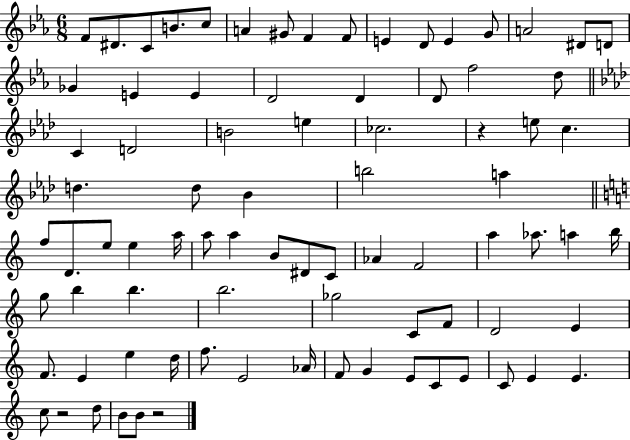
{
  \clef treble
  \numericTimeSignature
  \time 6/8
  \key ees \major
  f'8 dis'8. c'8 b'8. c''8 | a'4 gis'8 f'4 f'8 | e'4 d'8 e'4 g'8 | a'2 dis'8 d'8 | \break ges'4 e'4 e'4 | d'2 d'4 | d'8 f''2 d''8 | \bar "||" \break \key aes \major c'4 d'2 | b'2 e''4 | ces''2. | r4 e''8 c''4. | \break d''4. d''8 bes'4 | b''2 a''4 | \bar "||" \break \key c \major f''8 d'8. e''8 e''4 a''16 | a''8 a''4 b'8 dis'8 c'8 | aes'4 f'2 | a''4 aes''8. a''4 b''16 | \break g''8 b''4 b''4. | b''2. | ges''2 c'8 f'8 | d'2 e'4 | \break f'8. e'4 e''4 d''16 | f''8. e'2 aes'16 | f'8 g'4 e'8 c'8 e'8 | c'8 e'4 e'4. | \break c''8 r2 d''8 | b'8 b'8 r2 | \bar "|."
}